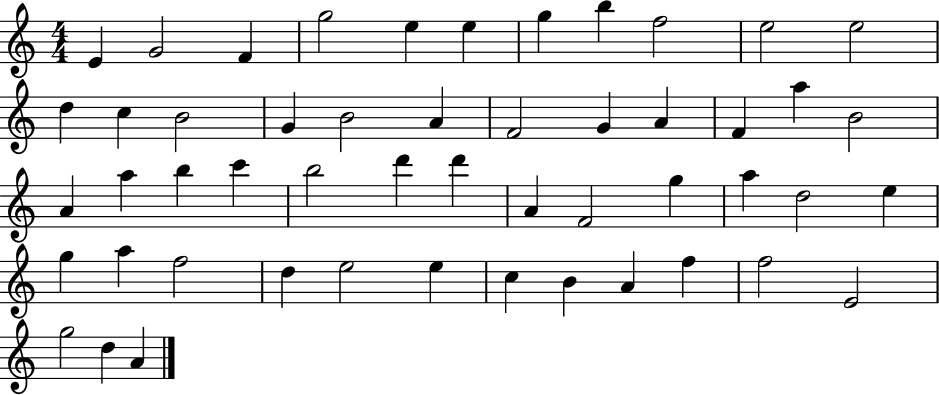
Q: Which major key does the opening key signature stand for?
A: C major